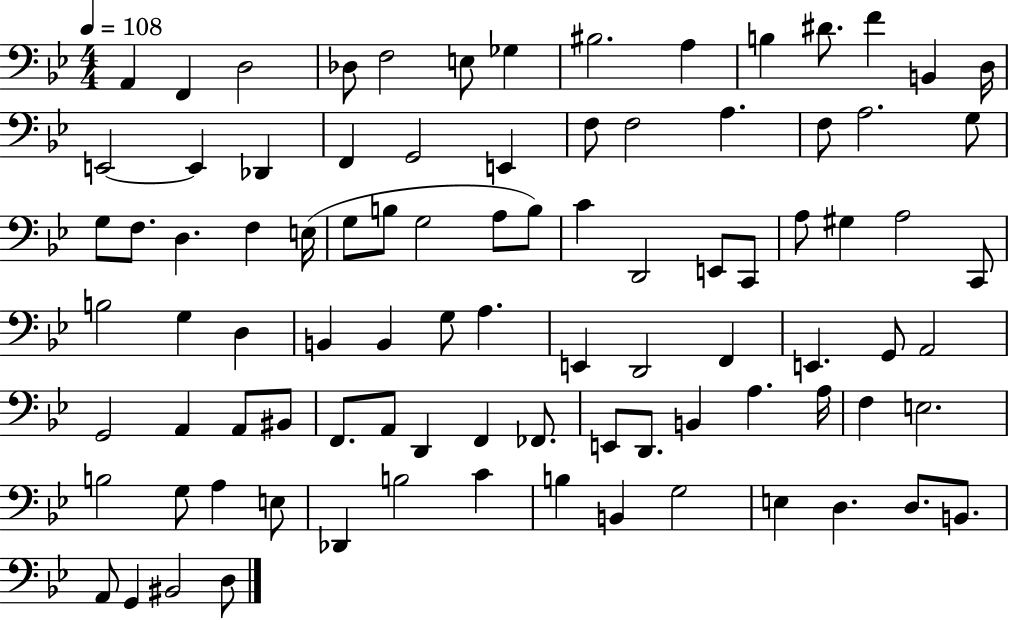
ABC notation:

X:1
T:
M:4/4
L:1/8
Q:1/4=108
K:Bb clef=bass
A,,2 F,,2 D,4 | _D, F,4 =E, _G,2 | ^B,6 A,2 | =B,2 ^D3/2 F2 =B,,2 =D,/2 |
=E,,4- =E,,2 _D,,2 | F,,2 G,,4 =E,,2 | F, F,4 A,3 | F, A,6 G, |
G, F,3/2 D,3 F,2 (=E,/2 | G, =B, G,4 A, =B,) | C2 D,,4 =E,, C,, | A, ^G,2 A,4 C,, |
=B,4 G,2 D,2 | =B,,2 =B,,2 G, A,3 | =E,,2 D,,4 F,,2 | =E,,3 G,, A,,4 |
G,,4 A,,2 A,, ^B,, | F,,3/2 A,, D,,2 F,,2 _F,,3/2 | =E,, D,,3/2 =B,,2 A,3 A,/2 | F,2 =E,6 |
=B,4 G, A,2 =E, | _D,,2 =B,4 C2 | =B,2 =B,,2 G,4 | =E,2 D,3 D,3/2 =B,,3/2 |
A,, G,,2 ^B,,4 D, |]